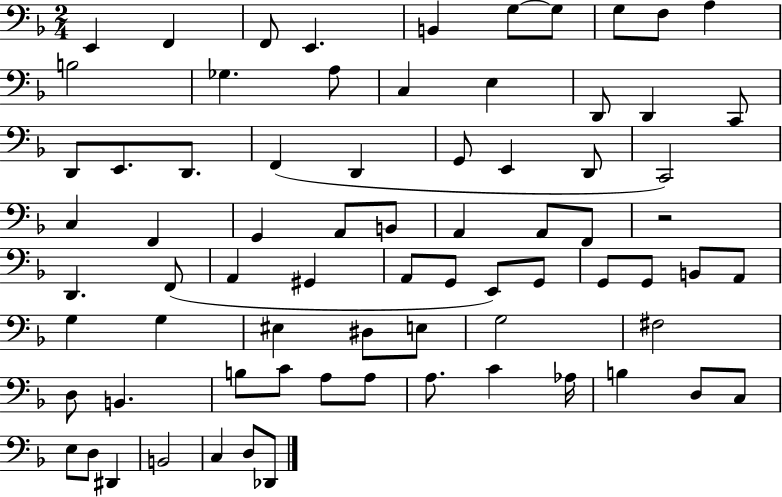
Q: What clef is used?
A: bass